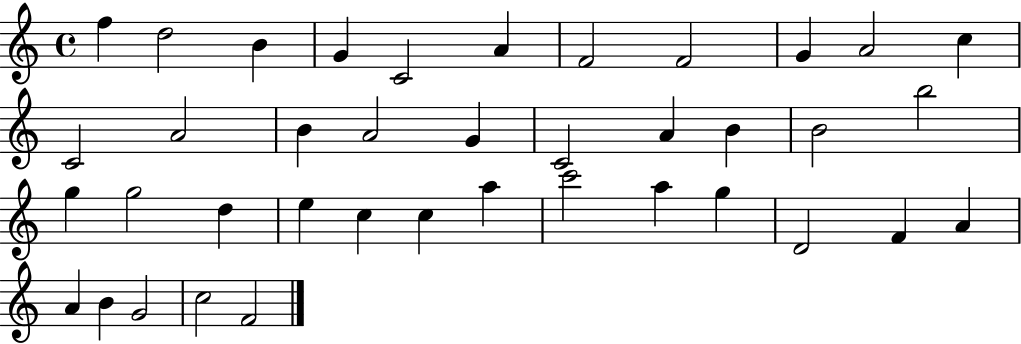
F5/q D5/h B4/q G4/q C4/h A4/q F4/h F4/h G4/q A4/h C5/q C4/h A4/h B4/q A4/h G4/q C4/h A4/q B4/q B4/h B5/h G5/q G5/h D5/q E5/q C5/q C5/q A5/q C6/h A5/q G5/q D4/h F4/q A4/q A4/q B4/q G4/h C5/h F4/h